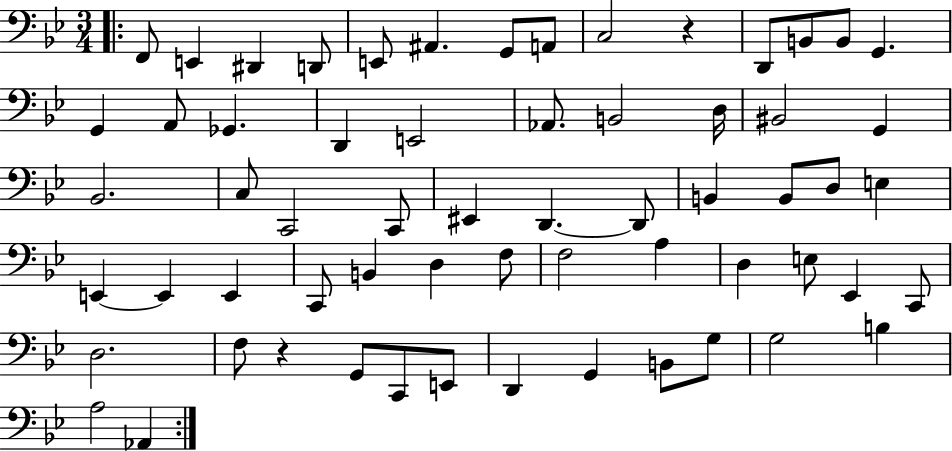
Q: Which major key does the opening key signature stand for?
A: Bb major